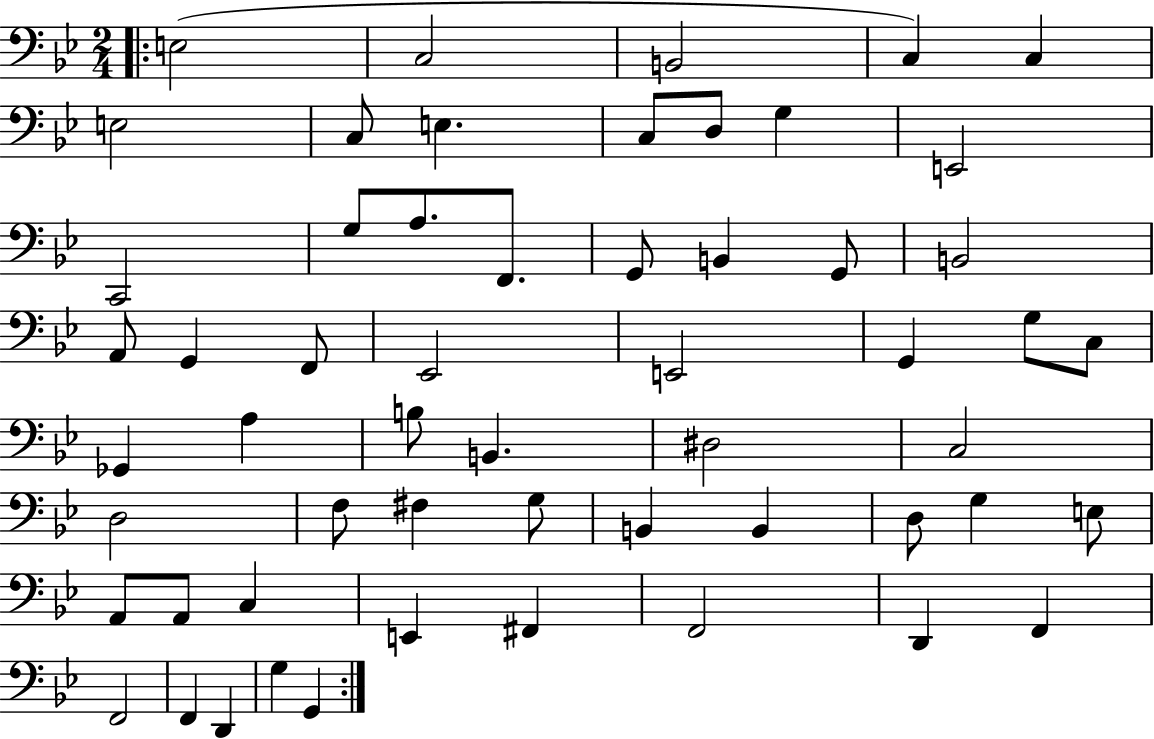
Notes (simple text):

E3/h C3/h B2/h C3/q C3/q E3/h C3/e E3/q. C3/e D3/e G3/q E2/h C2/h G3/e A3/e. F2/e. G2/e B2/q G2/e B2/h A2/e G2/q F2/e Eb2/h E2/h G2/q G3/e C3/e Gb2/q A3/q B3/e B2/q. D#3/h C3/h D3/h F3/e F#3/q G3/e B2/q B2/q D3/e G3/q E3/e A2/e A2/e C3/q E2/q F#2/q F2/h D2/q F2/q F2/h F2/q D2/q G3/q G2/q